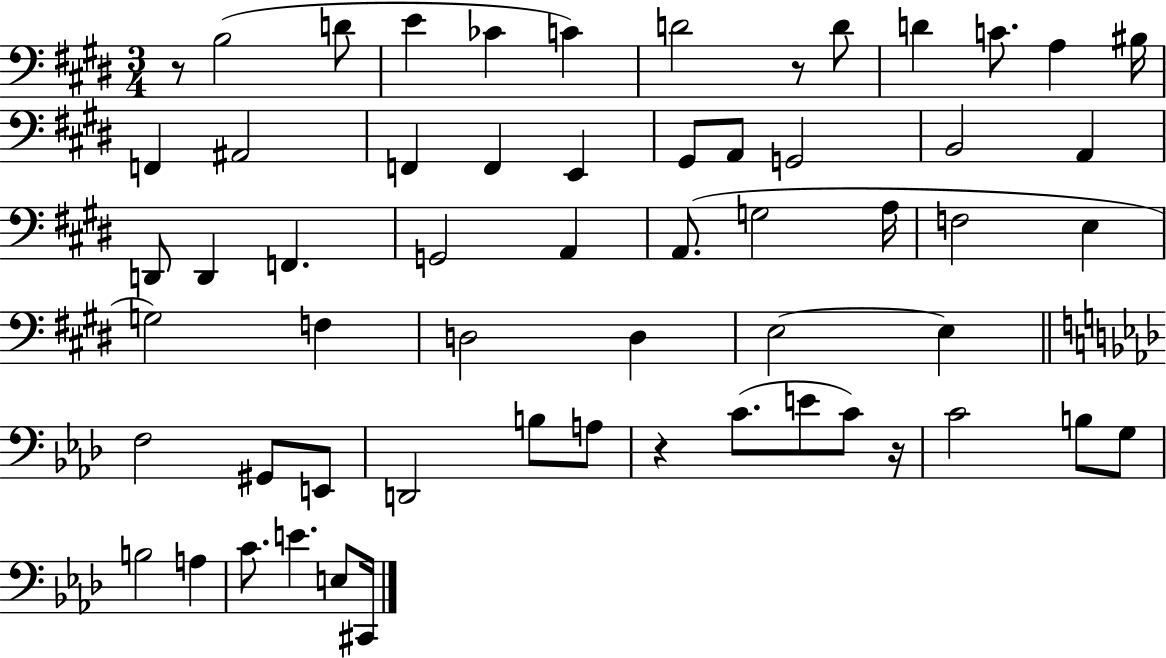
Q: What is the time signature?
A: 3/4